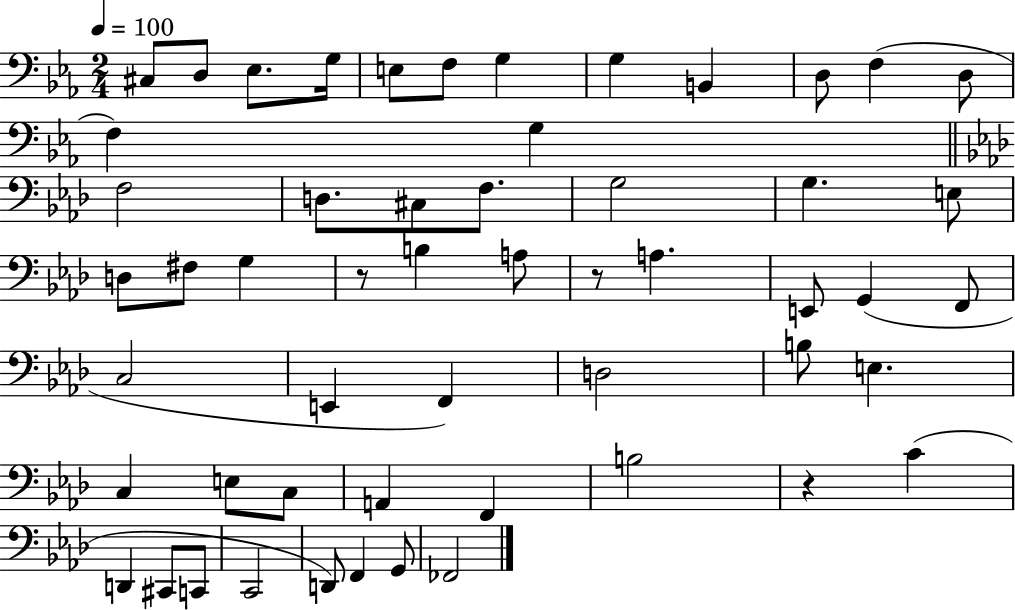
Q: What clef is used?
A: bass